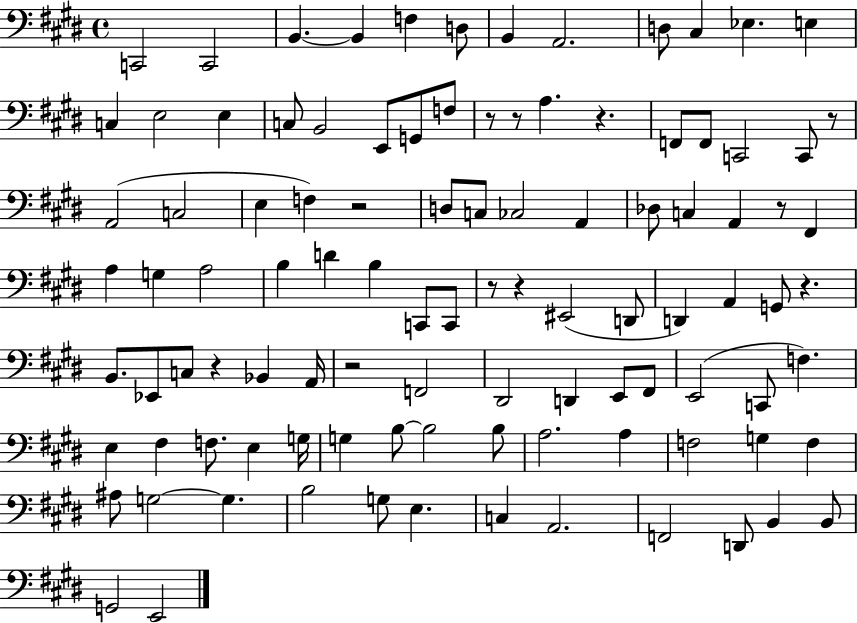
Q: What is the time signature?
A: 4/4